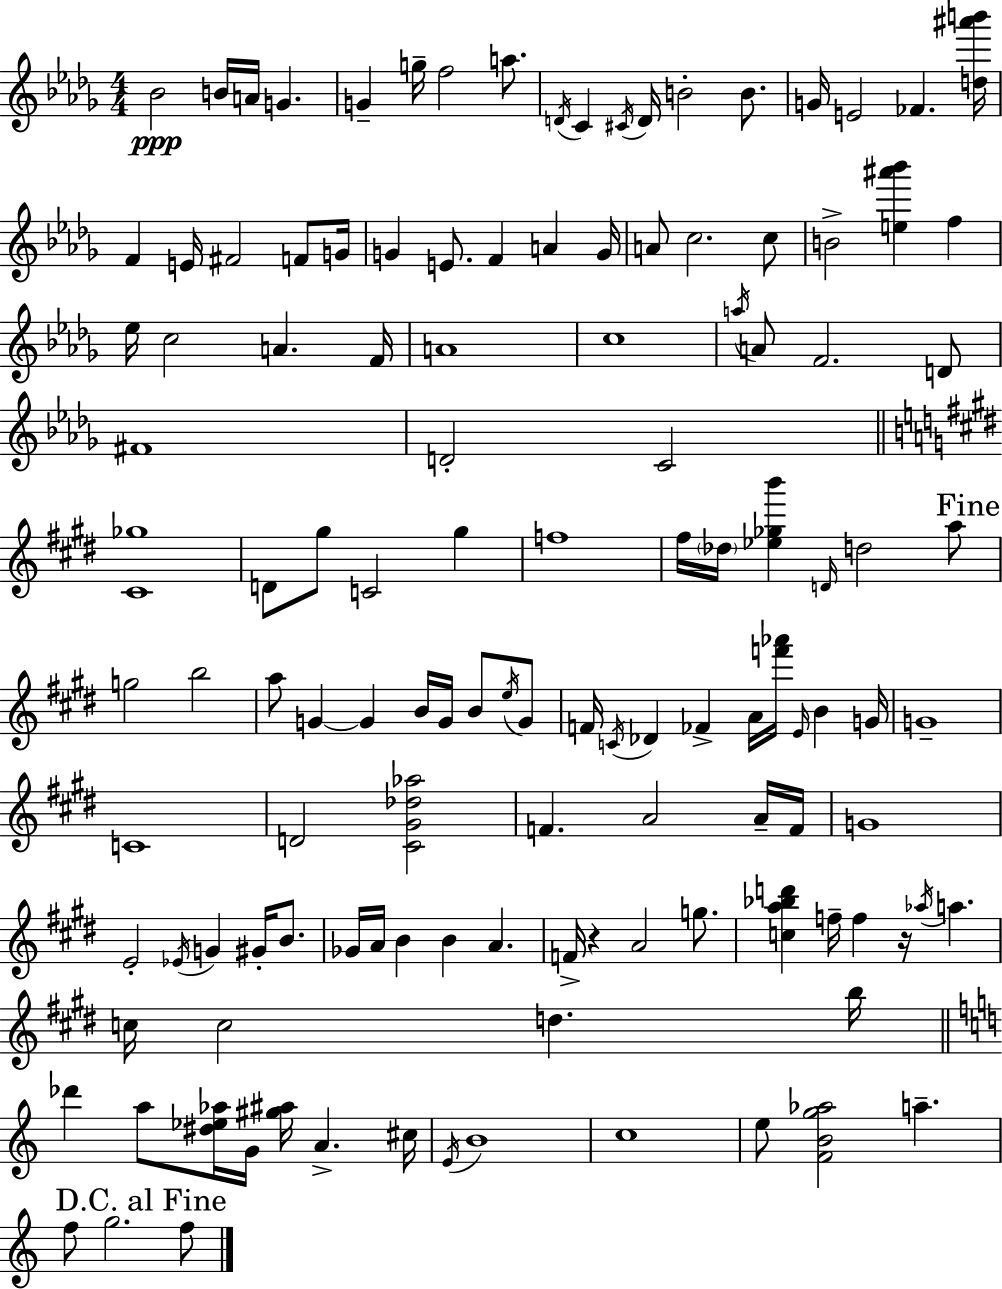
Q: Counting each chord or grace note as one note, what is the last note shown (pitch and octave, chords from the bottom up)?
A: F5